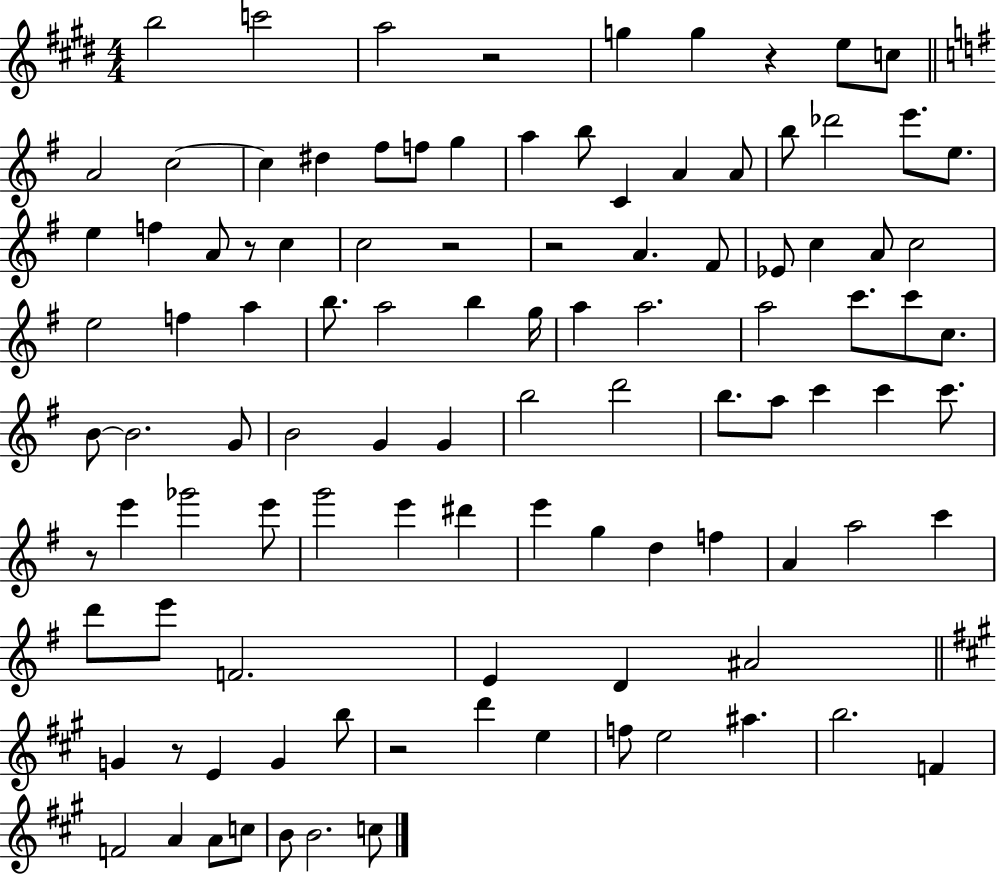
{
  \clef treble
  \numericTimeSignature
  \time 4/4
  \key e \major
  b''2 c'''2 | a''2 r2 | g''4 g''4 r4 e''8 c''8 | \bar "||" \break \key g \major a'2 c''2~ | c''4 dis''4 fis''8 f''8 g''4 | a''4 b''8 c'4 a'4 a'8 | b''8 des'''2 e'''8. e''8. | \break e''4 f''4 a'8 r8 c''4 | c''2 r2 | r2 a'4. fis'8 | ees'8 c''4 a'8 c''2 | \break e''2 f''4 a''4 | b''8. a''2 b''4 g''16 | a''4 a''2. | a''2 c'''8. c'''8 c''8. | \break b'8~ b'2. g'8 | b'2 g'4 g'4 | b''2 d'''2 | b''8. a''8 c'''4 c'''4 c'''8. | \break r8 e'''4 ges'''2 e'''8 | g'''2 e'''4 dis'''4 | e'''4 g''4 d''4 f''4 | a'4 a''2 c'''4 | \break d'''8 e'''8 f'2. | e'4 d'4 ais'2 | \bar "||" \break \key a \major g'4 r8 e'4 g'4 b''8 | r2 d'''4 e''4 | f''8 e''2 ais''4. | b''2. f'4 | \break f'2 a'4 a'8 c''8 | b'8 b'2. c''8 | \bar "|."
}